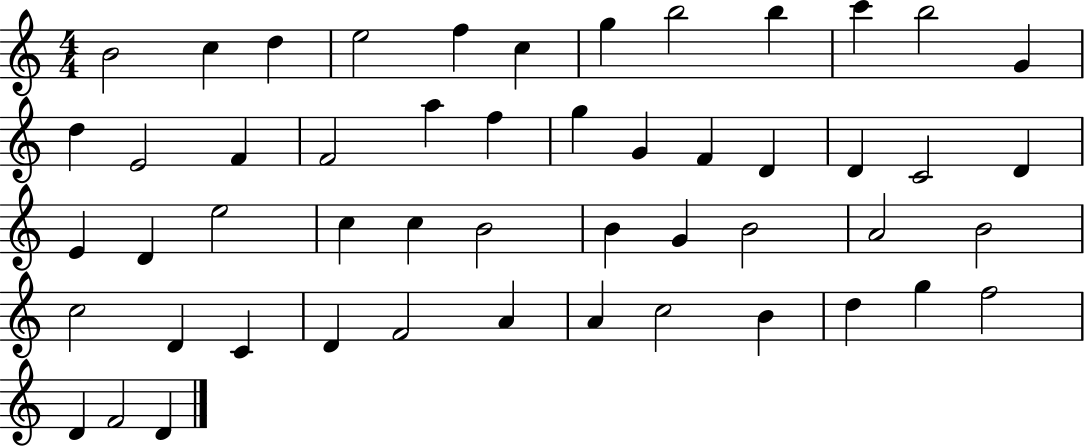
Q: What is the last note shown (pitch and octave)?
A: D4